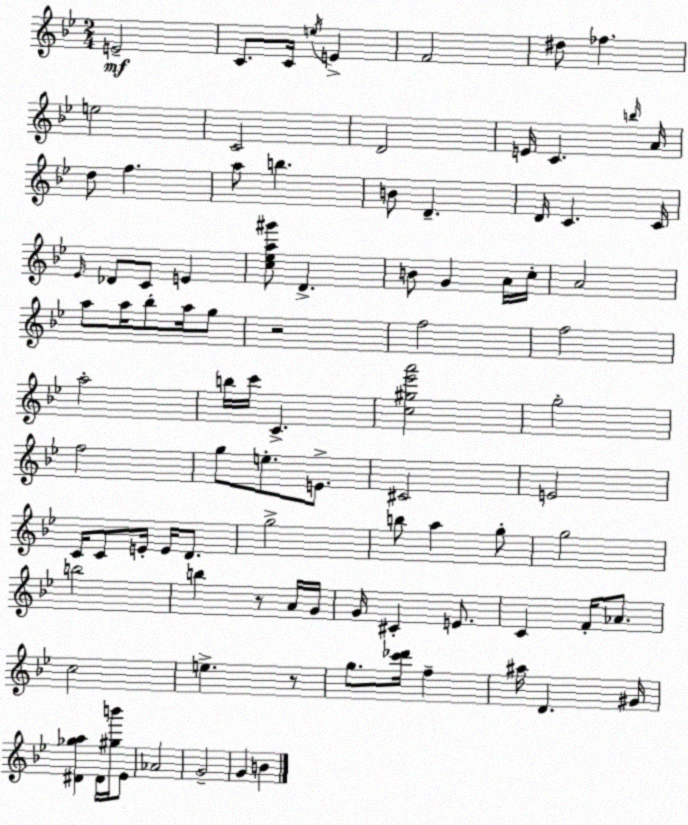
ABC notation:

X:1
T:
M:2/4
L:1/8
K:Gm
!mf!!tenuto!=E4 | C3/2 C/2 {/=e/2} !accent!=E2 | F4 | ^d _f3 |
=e4 | C4 | D4 | =E/2 C3 {=b/2} A/2 |
d f3 | a =b3 | =B !tenuto!D3 | D/2 C3 C/2 |
{E/2} _D C =E2 | [cea^g'] !accent!D3 | =B G2 A/2 .c/2 | A4 |
a a/2 .b a/2 g | z4 | f4 | f4 |
.a4 | =b/2 c'/2 !accent!C3 | [c^ge'a']4 | .g4 |
f4 | g .=e3/2 !accent!=E3/2 | ^C4 | =E4 |
C/2 C .=E/2 =E/2 D3/2 | !accent!g4 | =b a2 .g | g4 |
=b4 | =b2 z A/2 G/2 | G/2 .^C2 =E3/2 | C2 .F/2 _A3/2 |
c4 | !accent!=e3 z | g3/2 [c'_d']/2 !tenuto!f2 | ^a/2 D3 ^G/2 |
[^D_ga]2 ^D/2 [^g=b']/2 E | _A4 | !tenuto!G4 | G2 =B2 |]